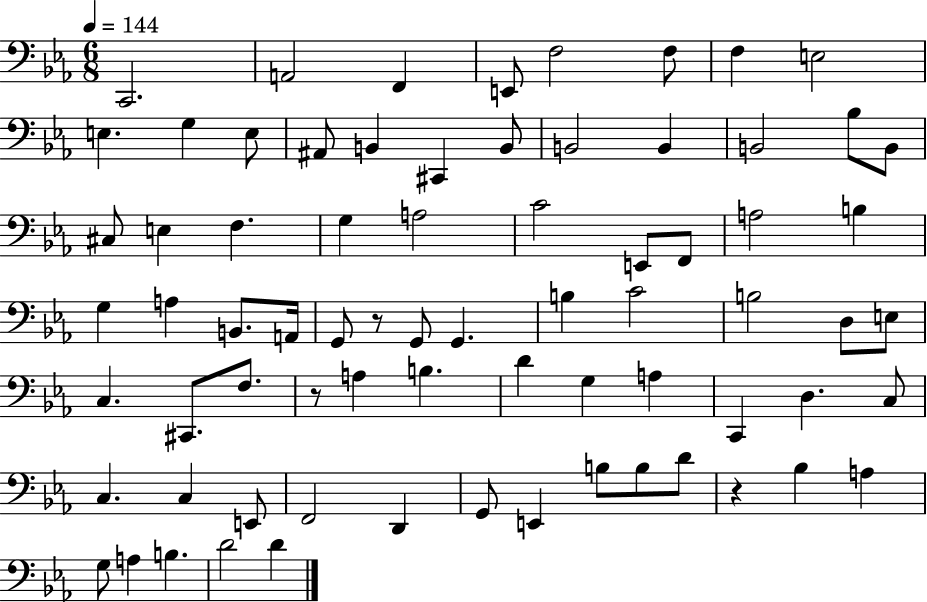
C2/h. A2/h F2/q E2/e F3/h F3/e F3/q E3/h E3/q. G3/q E3/e A#2/e B2/q C#2/q B2/e B2/h B2/q B2/h Bb3/e B2/e C#3/e E3/q F3/q. G3/q A3/h C4/h E2/e F2/e A3/h B3/q G3/q A3/q B2/e. A2/s G2/e R/e G2/e G2/q. B3/q C4/h B3/h D3/e E3/e C3/q. C#2/e. F3/e. R/e A3/q B3/q. D4/q G3/q A3/q C2/q D3/q. C3/e C3/q. C3/q E2/e F2/h D2/q G2/e E2/q B3/e B3/e D4/e R/q Bb3/q A3/q G3/e A3/q B3/q. D4/h D4/q